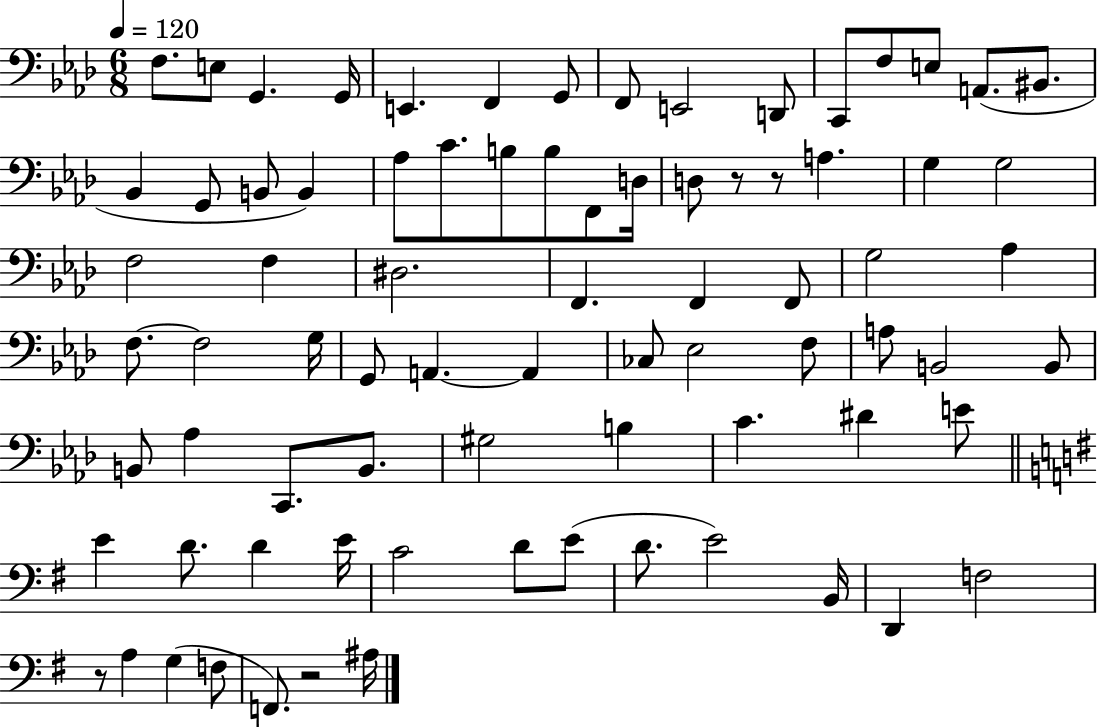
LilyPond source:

{
  \clef bass
  \numericTimeSignature
  \time 6/8
  \key aes \major
  \tempo 4 = 120
  f8. e8 g,4. g,16 | e,4. f,4 g,8 | f,8 e,2 d,8 | c,8 f8 e8 a,8.( bis,8. | \break bes,4 g,8 b,8 b,4) | aes8 c'8. b8 b8 f,8 d16 | d8 r8 r8 a4. | g4 g2 | \break f2 f4 | dis2. | f,4. f,4 f,8 | g2 aes4 | \break f8.~ f2 g16 | g,8 a,4.~ a,4 | ces8 ees2 f8 | a8 b,2 b,8 | \break b,8 aes4 c,8. b,8. | gis2 b4 | c'4. dis'4 e'8 | \bar "||" \break \key g \major e'4 d'8. d'4 e'16 | c'2 d'8 e'8( | d'8. e'2) b,16 | d,4 f2 | \break r8 a4 g4( f8 | f,8.) r2 ais16 | \bar "|."
}